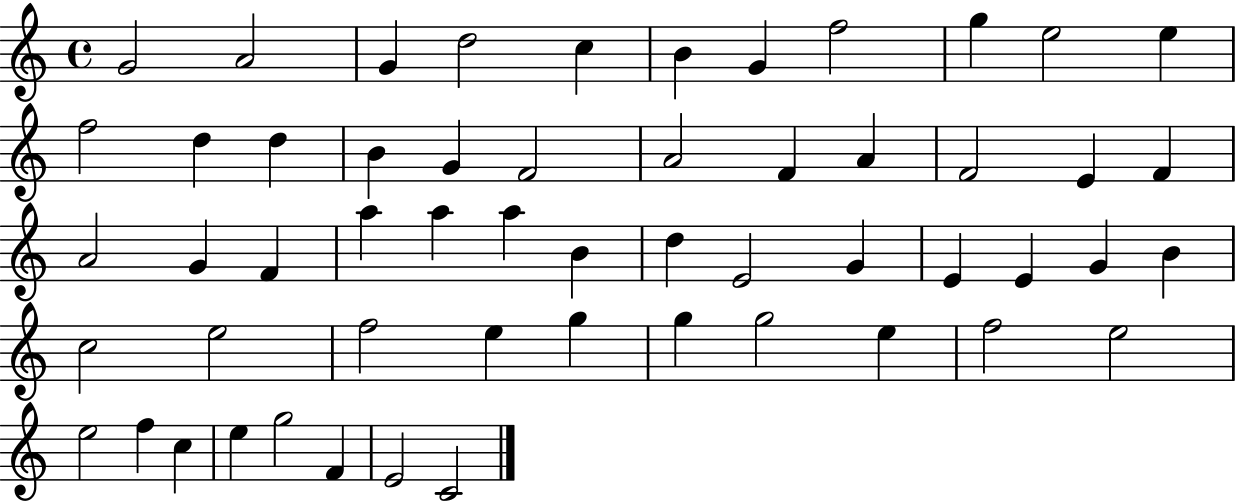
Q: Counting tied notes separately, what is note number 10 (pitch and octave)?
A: E5